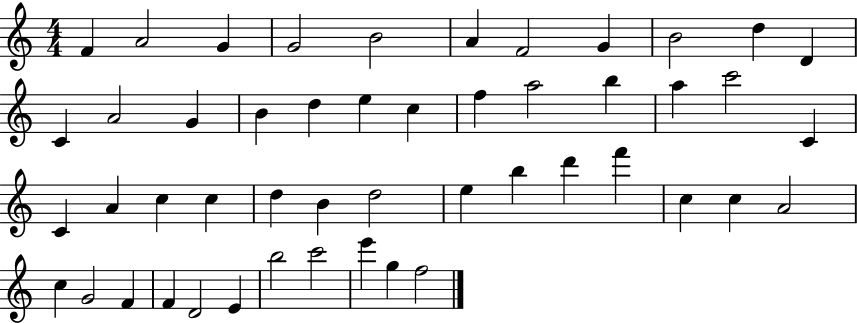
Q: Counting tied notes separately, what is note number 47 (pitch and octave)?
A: E6